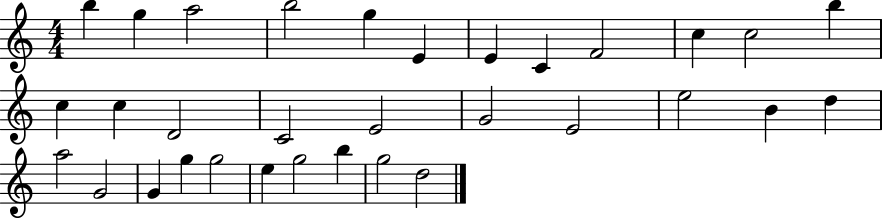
B5/q G5/q A5/h B5/h G5/q E4/q E4/q C4/q F4/h C5/q C5/h B5/q C5/q C5/q D4/h C4/h E4/h G4/h E4/h E5/h B4/q D5/q A5/h G4/h G4/q G5/q G5/h E5/q G5/h B5/q G5/h D5/h